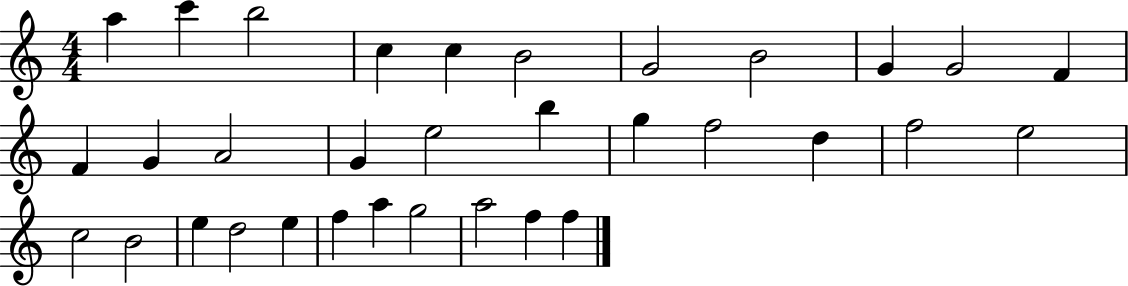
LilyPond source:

{
  \clef treble
  \numericTimeSignature
  \time 4/4
  \key c \major
  a''4 c'''4 b''2 | c''4 c''4 b'2 | g'2 b'2 | g'4 g'2 f'4 | \break f'4 g'4 a'2 | g'4 e''2 b''4 | g''4 f''2 d''4 | f''2 e''2 | \break c''2 b'2 | e''4 d''2 e''4 | f''4 a''4 g''2 | a''2 f''4 f''4 | \break \bar "|."
}